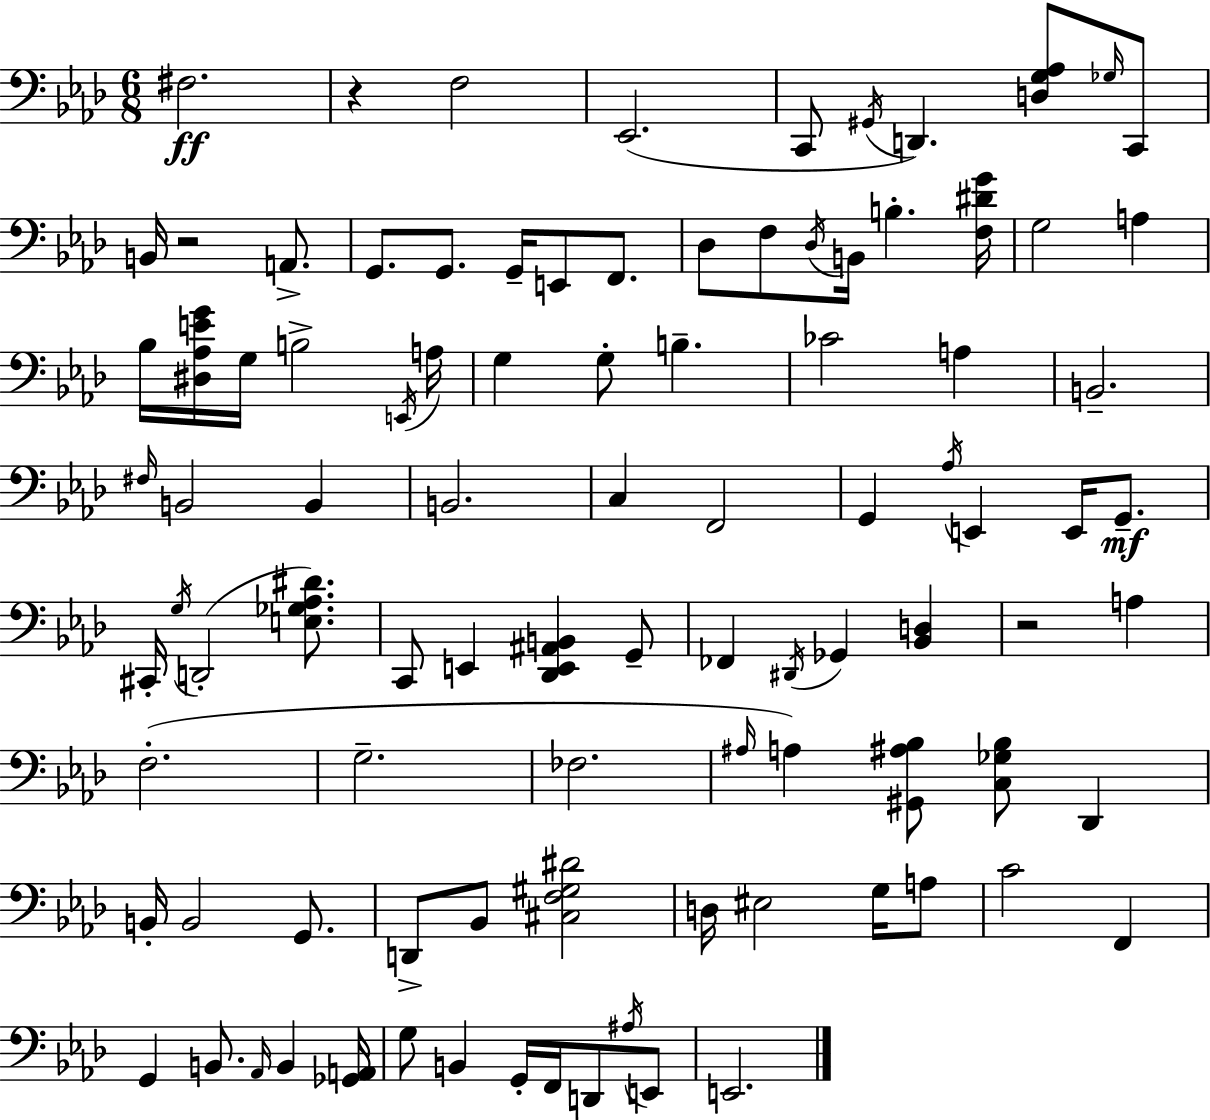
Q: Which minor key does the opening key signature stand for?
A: F minor